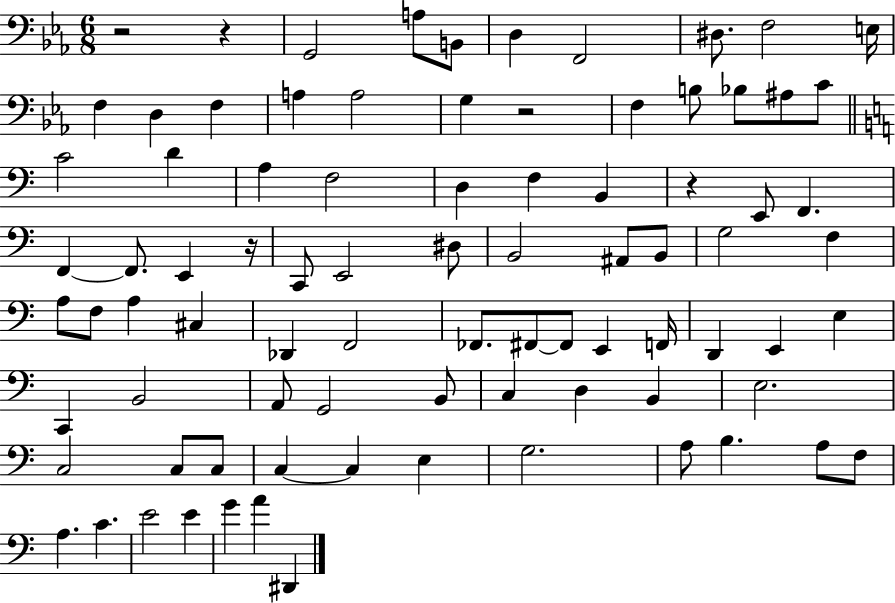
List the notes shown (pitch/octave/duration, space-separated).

R/h R/q G2/h A3/e B2/e D3/q F2/h D#3/e. F3/h E3/s F3/q D3/q F3/q A3/q A3/h G3/q R/h F3/q B3/e Bb3/e A#3/e C4/e C4/h D4/q A3/q F3/h D3/q F3/q B2/q R/q E2/e F2/q. F2/q F2/e. E2/q R/s C2/e E2/h D#3/e B2/h A#2/e B2/e G3/h F3/q A3/e F3/e A3/q C#3/q Db2/q F2/h Fb2/e. F#2/e F#2/e E2/q F2/s D2/q E2/q E3/q C2/q B2/h A2/e G2/h B2/e C3/q D3/q B2/q E3/h. C3/h C3/e C3/e C3/q C3/q E3/q G3/h. A3/e B3/q. A3/e F3/e A3/q. C4/q. E4/h E4/q G4/q A4/q D#2/q